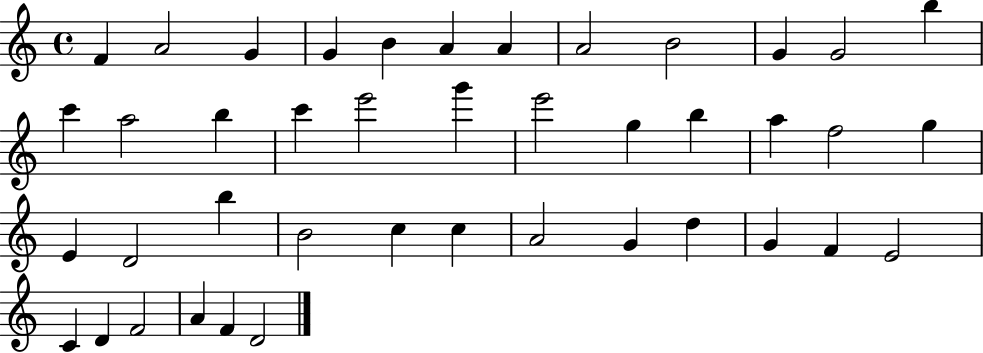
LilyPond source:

{
  \clef treble
  \time 4/4
  \defaultTimeSignature
  \key c \major
  f'4 a'2 g'4 | g'4 b'4 a'4 a'4 | a'2 b'2 | g'4 g'2 b''4 | \break c'''4 a''2 b''4 | c'''4 e'''2 g'''4 | e'''2 g''4 b''4 | a''4 f''2 g''4 | \break e'4 d'2 b''4 | b'2 c''4 c''4 | a'2 g'4 d''4 | g'4 f'4 e'2 | \break c'4 d'4 f'2 | a'4 f'4 d'2 | \bar "|."
}